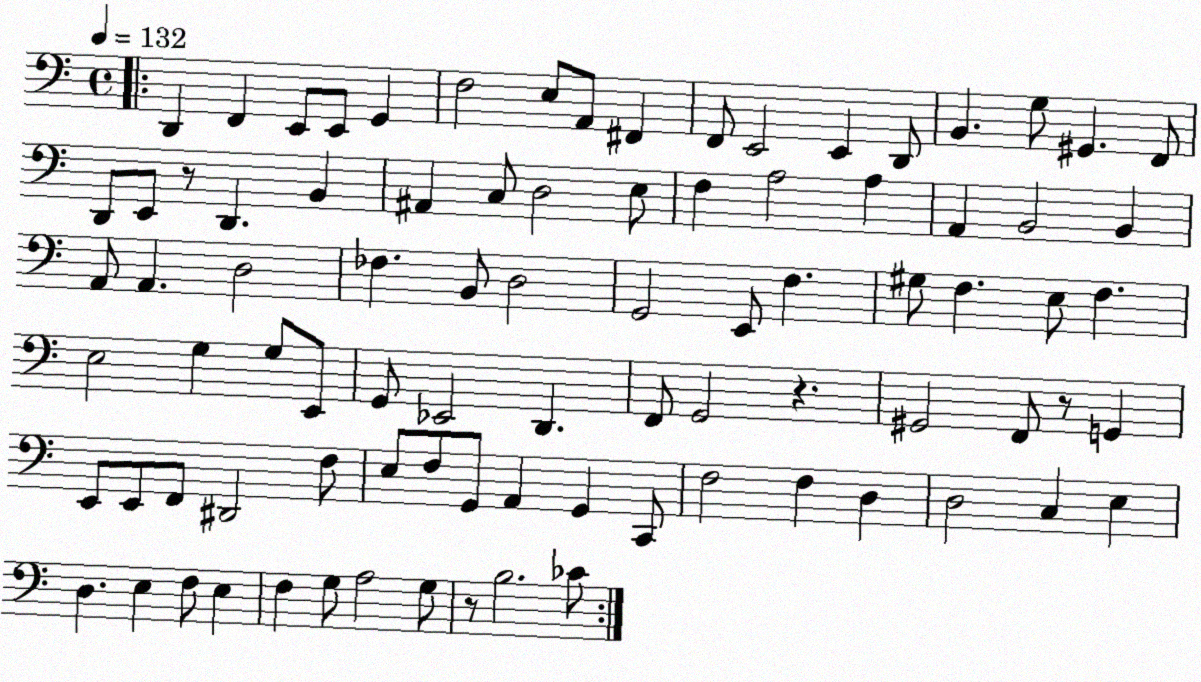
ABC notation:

X:1
T:
M:C
L:1/8
Q:1/4=132
K:C clef=bass
|: D,,2 F,,2 E,, E,, G,,2 | F,4 E, A,, ^F,,2 | F,, E,,4 E,,2 D,, | B,,3 G, ^G,,3 F,, |
D,, E,, z D,,3 B,,2 | ^A,,2 C, D,4 E, | F,2 A,4 A,2 | A,,2 B,,4 B,,2 |
A,, A,,3 D,4 | _F,3 B,, D,4 | G,,4 E,, F,3 | ^G, F,3 E, F,3 |
E,4 G,2 G, E,, | G,, _E,,4 D,,3 | F,, G,,4 z3 | ^G,,4 F,, z =G,,2 |
E,, E,, F,, ^D,,4 F, | E, F, G,, A,,2 G,,2 C,, | F,4 F,2 D,2 | D,4 C,2 E,2 |
D,3 E,2 F, E,2 | F,2 G, A,4 G, | z B,6 _C :|